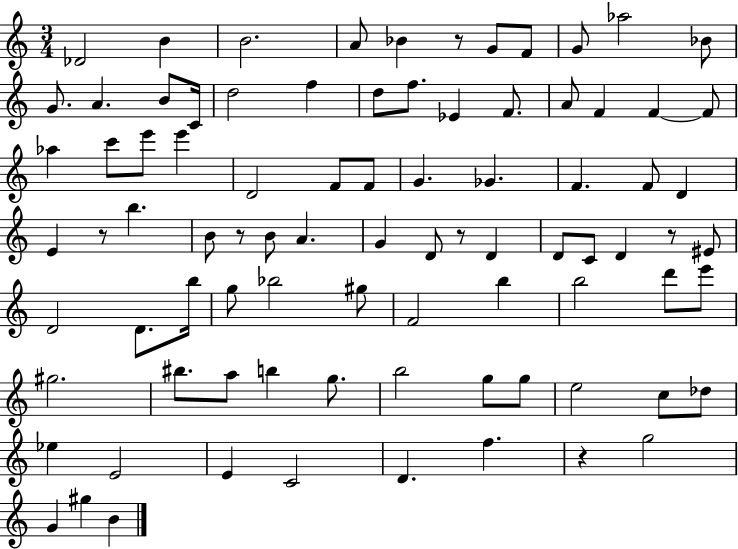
{
  \clef treble
  \numericTimeSignature
  \time 3/4
  \key c \major
  des'2 b'4 | b'2. | a'8 bes'4 r8 g'8 f'8 | g'8 aes''2 bes'8 | \break g'8. a'4. b'8 c'16 | d''2 f''4 | d''8 f''8. ees'4 f'8. | a'8 f'4 f'4~ f'8 | \break aes''4 c'''8 e'''8 e'''4 | d'2 f'8 f'8 | g'4. ges'4. | f'4. f'8 d'4 | \break e'4 r8 b''4. | b'8 r8 b'8 a'4. | g'4 d'8 r8 d'4 | d'8 c'8 d'4 r8 eis'8 | \break d'2 d'8. b''16 | g''8 bes''2 gis''8 | f'2 b''4 | b''2 d'''8 e'''8 | \break gis''2. | bis''8. a''8 b''4 g''8. | b''2 g''8 g''8 | e''2 c''8 des''8 | \break ees''4 e'2 | e'4 c'2 | d'4. f''4. | r4 g''2 | \break g'4 gis''4 b'4 | \bar "|."
}